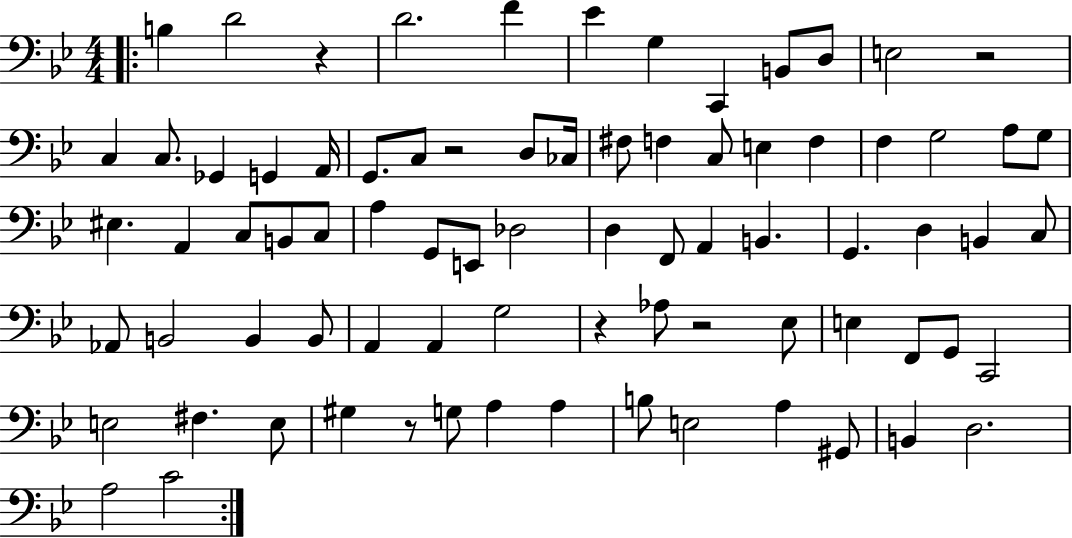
{
  \clef bass
  \numericTimeSignature
  \time 4/4
  \key bes \major
  \repeat volta 2 { \bar ".|:" b4 d'2 r4 | d'2. f'4 | ees'4 g4 c,4 b,8 d8 | e2 r2 | \break c4 c8. ges,4 g,4 a,16 | g,8. c8 r2 d8 ces16 | fis8 f4 c8 e4 f4 | f4 g2 a8 g8 | \break eis4. a,4 c8 b,8 c8 | a4 g,8 e,8 des2 | d4 f,8 a,4 b,4. | g,4. d4 b,4 c8 | \break aes,8 b,2 b,4 b,8 | a,4 a,4 g2 | r4 aes8 r2 ees8 | e4 f,8 g,8 c,2 | \break e2 fis4. e8 | gis4 r8 g8 a4 a4 | b8 e2 a4 gis,8 | b,4 d2. | \break a2 c'2 | }
}